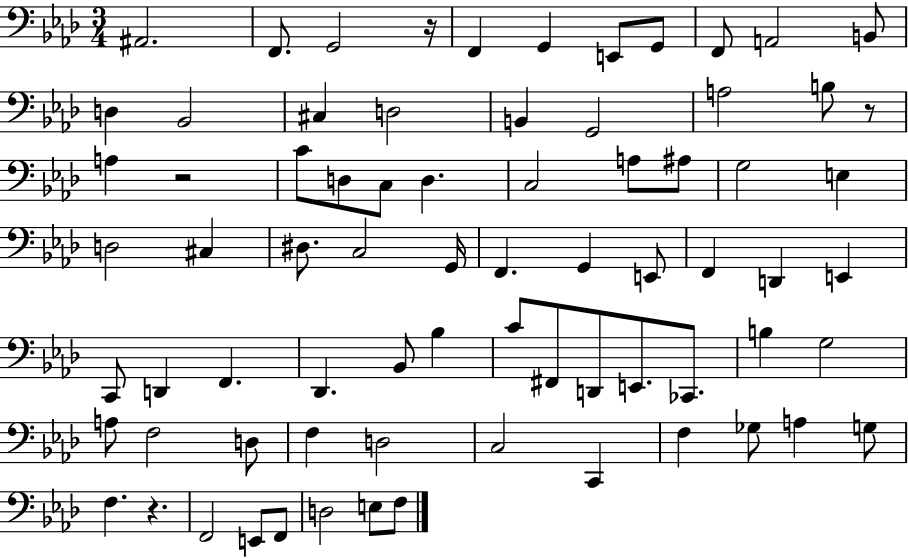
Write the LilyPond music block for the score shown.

{
  \clef bass
  \numericTimeSignature
  \time 3/4
  \key aes \major
  ais,2. | f,8. g,2 r16 | f,4 g,4 e,8 g,8 | f,8 a,2 b,8 | \break d4 bes,2 | cis4 d2 | b,4 g,2 | a2 b8 r8 | \break a4 r2 | c'8 d8 c8 d4. | c2 a8 ais8 | g2 e4 | \break d2 cis4 | dis8. c2 g,16 | f,4. g,4 e,8 | f,4 d,4 e,4 | \break c,8 d,4 f,4. | des,4. bes,8 bes4 | c'8 fis,8 d,8 e,8. ces,8. | b4 g2 | \break a8 f2 d8 | f4 d2 | c2 c,4 | f4 ges8 a4 g8 | \break f4. r4. | f,2 e,8 f,8 | d2 e8 f8 | \bar "|."
}